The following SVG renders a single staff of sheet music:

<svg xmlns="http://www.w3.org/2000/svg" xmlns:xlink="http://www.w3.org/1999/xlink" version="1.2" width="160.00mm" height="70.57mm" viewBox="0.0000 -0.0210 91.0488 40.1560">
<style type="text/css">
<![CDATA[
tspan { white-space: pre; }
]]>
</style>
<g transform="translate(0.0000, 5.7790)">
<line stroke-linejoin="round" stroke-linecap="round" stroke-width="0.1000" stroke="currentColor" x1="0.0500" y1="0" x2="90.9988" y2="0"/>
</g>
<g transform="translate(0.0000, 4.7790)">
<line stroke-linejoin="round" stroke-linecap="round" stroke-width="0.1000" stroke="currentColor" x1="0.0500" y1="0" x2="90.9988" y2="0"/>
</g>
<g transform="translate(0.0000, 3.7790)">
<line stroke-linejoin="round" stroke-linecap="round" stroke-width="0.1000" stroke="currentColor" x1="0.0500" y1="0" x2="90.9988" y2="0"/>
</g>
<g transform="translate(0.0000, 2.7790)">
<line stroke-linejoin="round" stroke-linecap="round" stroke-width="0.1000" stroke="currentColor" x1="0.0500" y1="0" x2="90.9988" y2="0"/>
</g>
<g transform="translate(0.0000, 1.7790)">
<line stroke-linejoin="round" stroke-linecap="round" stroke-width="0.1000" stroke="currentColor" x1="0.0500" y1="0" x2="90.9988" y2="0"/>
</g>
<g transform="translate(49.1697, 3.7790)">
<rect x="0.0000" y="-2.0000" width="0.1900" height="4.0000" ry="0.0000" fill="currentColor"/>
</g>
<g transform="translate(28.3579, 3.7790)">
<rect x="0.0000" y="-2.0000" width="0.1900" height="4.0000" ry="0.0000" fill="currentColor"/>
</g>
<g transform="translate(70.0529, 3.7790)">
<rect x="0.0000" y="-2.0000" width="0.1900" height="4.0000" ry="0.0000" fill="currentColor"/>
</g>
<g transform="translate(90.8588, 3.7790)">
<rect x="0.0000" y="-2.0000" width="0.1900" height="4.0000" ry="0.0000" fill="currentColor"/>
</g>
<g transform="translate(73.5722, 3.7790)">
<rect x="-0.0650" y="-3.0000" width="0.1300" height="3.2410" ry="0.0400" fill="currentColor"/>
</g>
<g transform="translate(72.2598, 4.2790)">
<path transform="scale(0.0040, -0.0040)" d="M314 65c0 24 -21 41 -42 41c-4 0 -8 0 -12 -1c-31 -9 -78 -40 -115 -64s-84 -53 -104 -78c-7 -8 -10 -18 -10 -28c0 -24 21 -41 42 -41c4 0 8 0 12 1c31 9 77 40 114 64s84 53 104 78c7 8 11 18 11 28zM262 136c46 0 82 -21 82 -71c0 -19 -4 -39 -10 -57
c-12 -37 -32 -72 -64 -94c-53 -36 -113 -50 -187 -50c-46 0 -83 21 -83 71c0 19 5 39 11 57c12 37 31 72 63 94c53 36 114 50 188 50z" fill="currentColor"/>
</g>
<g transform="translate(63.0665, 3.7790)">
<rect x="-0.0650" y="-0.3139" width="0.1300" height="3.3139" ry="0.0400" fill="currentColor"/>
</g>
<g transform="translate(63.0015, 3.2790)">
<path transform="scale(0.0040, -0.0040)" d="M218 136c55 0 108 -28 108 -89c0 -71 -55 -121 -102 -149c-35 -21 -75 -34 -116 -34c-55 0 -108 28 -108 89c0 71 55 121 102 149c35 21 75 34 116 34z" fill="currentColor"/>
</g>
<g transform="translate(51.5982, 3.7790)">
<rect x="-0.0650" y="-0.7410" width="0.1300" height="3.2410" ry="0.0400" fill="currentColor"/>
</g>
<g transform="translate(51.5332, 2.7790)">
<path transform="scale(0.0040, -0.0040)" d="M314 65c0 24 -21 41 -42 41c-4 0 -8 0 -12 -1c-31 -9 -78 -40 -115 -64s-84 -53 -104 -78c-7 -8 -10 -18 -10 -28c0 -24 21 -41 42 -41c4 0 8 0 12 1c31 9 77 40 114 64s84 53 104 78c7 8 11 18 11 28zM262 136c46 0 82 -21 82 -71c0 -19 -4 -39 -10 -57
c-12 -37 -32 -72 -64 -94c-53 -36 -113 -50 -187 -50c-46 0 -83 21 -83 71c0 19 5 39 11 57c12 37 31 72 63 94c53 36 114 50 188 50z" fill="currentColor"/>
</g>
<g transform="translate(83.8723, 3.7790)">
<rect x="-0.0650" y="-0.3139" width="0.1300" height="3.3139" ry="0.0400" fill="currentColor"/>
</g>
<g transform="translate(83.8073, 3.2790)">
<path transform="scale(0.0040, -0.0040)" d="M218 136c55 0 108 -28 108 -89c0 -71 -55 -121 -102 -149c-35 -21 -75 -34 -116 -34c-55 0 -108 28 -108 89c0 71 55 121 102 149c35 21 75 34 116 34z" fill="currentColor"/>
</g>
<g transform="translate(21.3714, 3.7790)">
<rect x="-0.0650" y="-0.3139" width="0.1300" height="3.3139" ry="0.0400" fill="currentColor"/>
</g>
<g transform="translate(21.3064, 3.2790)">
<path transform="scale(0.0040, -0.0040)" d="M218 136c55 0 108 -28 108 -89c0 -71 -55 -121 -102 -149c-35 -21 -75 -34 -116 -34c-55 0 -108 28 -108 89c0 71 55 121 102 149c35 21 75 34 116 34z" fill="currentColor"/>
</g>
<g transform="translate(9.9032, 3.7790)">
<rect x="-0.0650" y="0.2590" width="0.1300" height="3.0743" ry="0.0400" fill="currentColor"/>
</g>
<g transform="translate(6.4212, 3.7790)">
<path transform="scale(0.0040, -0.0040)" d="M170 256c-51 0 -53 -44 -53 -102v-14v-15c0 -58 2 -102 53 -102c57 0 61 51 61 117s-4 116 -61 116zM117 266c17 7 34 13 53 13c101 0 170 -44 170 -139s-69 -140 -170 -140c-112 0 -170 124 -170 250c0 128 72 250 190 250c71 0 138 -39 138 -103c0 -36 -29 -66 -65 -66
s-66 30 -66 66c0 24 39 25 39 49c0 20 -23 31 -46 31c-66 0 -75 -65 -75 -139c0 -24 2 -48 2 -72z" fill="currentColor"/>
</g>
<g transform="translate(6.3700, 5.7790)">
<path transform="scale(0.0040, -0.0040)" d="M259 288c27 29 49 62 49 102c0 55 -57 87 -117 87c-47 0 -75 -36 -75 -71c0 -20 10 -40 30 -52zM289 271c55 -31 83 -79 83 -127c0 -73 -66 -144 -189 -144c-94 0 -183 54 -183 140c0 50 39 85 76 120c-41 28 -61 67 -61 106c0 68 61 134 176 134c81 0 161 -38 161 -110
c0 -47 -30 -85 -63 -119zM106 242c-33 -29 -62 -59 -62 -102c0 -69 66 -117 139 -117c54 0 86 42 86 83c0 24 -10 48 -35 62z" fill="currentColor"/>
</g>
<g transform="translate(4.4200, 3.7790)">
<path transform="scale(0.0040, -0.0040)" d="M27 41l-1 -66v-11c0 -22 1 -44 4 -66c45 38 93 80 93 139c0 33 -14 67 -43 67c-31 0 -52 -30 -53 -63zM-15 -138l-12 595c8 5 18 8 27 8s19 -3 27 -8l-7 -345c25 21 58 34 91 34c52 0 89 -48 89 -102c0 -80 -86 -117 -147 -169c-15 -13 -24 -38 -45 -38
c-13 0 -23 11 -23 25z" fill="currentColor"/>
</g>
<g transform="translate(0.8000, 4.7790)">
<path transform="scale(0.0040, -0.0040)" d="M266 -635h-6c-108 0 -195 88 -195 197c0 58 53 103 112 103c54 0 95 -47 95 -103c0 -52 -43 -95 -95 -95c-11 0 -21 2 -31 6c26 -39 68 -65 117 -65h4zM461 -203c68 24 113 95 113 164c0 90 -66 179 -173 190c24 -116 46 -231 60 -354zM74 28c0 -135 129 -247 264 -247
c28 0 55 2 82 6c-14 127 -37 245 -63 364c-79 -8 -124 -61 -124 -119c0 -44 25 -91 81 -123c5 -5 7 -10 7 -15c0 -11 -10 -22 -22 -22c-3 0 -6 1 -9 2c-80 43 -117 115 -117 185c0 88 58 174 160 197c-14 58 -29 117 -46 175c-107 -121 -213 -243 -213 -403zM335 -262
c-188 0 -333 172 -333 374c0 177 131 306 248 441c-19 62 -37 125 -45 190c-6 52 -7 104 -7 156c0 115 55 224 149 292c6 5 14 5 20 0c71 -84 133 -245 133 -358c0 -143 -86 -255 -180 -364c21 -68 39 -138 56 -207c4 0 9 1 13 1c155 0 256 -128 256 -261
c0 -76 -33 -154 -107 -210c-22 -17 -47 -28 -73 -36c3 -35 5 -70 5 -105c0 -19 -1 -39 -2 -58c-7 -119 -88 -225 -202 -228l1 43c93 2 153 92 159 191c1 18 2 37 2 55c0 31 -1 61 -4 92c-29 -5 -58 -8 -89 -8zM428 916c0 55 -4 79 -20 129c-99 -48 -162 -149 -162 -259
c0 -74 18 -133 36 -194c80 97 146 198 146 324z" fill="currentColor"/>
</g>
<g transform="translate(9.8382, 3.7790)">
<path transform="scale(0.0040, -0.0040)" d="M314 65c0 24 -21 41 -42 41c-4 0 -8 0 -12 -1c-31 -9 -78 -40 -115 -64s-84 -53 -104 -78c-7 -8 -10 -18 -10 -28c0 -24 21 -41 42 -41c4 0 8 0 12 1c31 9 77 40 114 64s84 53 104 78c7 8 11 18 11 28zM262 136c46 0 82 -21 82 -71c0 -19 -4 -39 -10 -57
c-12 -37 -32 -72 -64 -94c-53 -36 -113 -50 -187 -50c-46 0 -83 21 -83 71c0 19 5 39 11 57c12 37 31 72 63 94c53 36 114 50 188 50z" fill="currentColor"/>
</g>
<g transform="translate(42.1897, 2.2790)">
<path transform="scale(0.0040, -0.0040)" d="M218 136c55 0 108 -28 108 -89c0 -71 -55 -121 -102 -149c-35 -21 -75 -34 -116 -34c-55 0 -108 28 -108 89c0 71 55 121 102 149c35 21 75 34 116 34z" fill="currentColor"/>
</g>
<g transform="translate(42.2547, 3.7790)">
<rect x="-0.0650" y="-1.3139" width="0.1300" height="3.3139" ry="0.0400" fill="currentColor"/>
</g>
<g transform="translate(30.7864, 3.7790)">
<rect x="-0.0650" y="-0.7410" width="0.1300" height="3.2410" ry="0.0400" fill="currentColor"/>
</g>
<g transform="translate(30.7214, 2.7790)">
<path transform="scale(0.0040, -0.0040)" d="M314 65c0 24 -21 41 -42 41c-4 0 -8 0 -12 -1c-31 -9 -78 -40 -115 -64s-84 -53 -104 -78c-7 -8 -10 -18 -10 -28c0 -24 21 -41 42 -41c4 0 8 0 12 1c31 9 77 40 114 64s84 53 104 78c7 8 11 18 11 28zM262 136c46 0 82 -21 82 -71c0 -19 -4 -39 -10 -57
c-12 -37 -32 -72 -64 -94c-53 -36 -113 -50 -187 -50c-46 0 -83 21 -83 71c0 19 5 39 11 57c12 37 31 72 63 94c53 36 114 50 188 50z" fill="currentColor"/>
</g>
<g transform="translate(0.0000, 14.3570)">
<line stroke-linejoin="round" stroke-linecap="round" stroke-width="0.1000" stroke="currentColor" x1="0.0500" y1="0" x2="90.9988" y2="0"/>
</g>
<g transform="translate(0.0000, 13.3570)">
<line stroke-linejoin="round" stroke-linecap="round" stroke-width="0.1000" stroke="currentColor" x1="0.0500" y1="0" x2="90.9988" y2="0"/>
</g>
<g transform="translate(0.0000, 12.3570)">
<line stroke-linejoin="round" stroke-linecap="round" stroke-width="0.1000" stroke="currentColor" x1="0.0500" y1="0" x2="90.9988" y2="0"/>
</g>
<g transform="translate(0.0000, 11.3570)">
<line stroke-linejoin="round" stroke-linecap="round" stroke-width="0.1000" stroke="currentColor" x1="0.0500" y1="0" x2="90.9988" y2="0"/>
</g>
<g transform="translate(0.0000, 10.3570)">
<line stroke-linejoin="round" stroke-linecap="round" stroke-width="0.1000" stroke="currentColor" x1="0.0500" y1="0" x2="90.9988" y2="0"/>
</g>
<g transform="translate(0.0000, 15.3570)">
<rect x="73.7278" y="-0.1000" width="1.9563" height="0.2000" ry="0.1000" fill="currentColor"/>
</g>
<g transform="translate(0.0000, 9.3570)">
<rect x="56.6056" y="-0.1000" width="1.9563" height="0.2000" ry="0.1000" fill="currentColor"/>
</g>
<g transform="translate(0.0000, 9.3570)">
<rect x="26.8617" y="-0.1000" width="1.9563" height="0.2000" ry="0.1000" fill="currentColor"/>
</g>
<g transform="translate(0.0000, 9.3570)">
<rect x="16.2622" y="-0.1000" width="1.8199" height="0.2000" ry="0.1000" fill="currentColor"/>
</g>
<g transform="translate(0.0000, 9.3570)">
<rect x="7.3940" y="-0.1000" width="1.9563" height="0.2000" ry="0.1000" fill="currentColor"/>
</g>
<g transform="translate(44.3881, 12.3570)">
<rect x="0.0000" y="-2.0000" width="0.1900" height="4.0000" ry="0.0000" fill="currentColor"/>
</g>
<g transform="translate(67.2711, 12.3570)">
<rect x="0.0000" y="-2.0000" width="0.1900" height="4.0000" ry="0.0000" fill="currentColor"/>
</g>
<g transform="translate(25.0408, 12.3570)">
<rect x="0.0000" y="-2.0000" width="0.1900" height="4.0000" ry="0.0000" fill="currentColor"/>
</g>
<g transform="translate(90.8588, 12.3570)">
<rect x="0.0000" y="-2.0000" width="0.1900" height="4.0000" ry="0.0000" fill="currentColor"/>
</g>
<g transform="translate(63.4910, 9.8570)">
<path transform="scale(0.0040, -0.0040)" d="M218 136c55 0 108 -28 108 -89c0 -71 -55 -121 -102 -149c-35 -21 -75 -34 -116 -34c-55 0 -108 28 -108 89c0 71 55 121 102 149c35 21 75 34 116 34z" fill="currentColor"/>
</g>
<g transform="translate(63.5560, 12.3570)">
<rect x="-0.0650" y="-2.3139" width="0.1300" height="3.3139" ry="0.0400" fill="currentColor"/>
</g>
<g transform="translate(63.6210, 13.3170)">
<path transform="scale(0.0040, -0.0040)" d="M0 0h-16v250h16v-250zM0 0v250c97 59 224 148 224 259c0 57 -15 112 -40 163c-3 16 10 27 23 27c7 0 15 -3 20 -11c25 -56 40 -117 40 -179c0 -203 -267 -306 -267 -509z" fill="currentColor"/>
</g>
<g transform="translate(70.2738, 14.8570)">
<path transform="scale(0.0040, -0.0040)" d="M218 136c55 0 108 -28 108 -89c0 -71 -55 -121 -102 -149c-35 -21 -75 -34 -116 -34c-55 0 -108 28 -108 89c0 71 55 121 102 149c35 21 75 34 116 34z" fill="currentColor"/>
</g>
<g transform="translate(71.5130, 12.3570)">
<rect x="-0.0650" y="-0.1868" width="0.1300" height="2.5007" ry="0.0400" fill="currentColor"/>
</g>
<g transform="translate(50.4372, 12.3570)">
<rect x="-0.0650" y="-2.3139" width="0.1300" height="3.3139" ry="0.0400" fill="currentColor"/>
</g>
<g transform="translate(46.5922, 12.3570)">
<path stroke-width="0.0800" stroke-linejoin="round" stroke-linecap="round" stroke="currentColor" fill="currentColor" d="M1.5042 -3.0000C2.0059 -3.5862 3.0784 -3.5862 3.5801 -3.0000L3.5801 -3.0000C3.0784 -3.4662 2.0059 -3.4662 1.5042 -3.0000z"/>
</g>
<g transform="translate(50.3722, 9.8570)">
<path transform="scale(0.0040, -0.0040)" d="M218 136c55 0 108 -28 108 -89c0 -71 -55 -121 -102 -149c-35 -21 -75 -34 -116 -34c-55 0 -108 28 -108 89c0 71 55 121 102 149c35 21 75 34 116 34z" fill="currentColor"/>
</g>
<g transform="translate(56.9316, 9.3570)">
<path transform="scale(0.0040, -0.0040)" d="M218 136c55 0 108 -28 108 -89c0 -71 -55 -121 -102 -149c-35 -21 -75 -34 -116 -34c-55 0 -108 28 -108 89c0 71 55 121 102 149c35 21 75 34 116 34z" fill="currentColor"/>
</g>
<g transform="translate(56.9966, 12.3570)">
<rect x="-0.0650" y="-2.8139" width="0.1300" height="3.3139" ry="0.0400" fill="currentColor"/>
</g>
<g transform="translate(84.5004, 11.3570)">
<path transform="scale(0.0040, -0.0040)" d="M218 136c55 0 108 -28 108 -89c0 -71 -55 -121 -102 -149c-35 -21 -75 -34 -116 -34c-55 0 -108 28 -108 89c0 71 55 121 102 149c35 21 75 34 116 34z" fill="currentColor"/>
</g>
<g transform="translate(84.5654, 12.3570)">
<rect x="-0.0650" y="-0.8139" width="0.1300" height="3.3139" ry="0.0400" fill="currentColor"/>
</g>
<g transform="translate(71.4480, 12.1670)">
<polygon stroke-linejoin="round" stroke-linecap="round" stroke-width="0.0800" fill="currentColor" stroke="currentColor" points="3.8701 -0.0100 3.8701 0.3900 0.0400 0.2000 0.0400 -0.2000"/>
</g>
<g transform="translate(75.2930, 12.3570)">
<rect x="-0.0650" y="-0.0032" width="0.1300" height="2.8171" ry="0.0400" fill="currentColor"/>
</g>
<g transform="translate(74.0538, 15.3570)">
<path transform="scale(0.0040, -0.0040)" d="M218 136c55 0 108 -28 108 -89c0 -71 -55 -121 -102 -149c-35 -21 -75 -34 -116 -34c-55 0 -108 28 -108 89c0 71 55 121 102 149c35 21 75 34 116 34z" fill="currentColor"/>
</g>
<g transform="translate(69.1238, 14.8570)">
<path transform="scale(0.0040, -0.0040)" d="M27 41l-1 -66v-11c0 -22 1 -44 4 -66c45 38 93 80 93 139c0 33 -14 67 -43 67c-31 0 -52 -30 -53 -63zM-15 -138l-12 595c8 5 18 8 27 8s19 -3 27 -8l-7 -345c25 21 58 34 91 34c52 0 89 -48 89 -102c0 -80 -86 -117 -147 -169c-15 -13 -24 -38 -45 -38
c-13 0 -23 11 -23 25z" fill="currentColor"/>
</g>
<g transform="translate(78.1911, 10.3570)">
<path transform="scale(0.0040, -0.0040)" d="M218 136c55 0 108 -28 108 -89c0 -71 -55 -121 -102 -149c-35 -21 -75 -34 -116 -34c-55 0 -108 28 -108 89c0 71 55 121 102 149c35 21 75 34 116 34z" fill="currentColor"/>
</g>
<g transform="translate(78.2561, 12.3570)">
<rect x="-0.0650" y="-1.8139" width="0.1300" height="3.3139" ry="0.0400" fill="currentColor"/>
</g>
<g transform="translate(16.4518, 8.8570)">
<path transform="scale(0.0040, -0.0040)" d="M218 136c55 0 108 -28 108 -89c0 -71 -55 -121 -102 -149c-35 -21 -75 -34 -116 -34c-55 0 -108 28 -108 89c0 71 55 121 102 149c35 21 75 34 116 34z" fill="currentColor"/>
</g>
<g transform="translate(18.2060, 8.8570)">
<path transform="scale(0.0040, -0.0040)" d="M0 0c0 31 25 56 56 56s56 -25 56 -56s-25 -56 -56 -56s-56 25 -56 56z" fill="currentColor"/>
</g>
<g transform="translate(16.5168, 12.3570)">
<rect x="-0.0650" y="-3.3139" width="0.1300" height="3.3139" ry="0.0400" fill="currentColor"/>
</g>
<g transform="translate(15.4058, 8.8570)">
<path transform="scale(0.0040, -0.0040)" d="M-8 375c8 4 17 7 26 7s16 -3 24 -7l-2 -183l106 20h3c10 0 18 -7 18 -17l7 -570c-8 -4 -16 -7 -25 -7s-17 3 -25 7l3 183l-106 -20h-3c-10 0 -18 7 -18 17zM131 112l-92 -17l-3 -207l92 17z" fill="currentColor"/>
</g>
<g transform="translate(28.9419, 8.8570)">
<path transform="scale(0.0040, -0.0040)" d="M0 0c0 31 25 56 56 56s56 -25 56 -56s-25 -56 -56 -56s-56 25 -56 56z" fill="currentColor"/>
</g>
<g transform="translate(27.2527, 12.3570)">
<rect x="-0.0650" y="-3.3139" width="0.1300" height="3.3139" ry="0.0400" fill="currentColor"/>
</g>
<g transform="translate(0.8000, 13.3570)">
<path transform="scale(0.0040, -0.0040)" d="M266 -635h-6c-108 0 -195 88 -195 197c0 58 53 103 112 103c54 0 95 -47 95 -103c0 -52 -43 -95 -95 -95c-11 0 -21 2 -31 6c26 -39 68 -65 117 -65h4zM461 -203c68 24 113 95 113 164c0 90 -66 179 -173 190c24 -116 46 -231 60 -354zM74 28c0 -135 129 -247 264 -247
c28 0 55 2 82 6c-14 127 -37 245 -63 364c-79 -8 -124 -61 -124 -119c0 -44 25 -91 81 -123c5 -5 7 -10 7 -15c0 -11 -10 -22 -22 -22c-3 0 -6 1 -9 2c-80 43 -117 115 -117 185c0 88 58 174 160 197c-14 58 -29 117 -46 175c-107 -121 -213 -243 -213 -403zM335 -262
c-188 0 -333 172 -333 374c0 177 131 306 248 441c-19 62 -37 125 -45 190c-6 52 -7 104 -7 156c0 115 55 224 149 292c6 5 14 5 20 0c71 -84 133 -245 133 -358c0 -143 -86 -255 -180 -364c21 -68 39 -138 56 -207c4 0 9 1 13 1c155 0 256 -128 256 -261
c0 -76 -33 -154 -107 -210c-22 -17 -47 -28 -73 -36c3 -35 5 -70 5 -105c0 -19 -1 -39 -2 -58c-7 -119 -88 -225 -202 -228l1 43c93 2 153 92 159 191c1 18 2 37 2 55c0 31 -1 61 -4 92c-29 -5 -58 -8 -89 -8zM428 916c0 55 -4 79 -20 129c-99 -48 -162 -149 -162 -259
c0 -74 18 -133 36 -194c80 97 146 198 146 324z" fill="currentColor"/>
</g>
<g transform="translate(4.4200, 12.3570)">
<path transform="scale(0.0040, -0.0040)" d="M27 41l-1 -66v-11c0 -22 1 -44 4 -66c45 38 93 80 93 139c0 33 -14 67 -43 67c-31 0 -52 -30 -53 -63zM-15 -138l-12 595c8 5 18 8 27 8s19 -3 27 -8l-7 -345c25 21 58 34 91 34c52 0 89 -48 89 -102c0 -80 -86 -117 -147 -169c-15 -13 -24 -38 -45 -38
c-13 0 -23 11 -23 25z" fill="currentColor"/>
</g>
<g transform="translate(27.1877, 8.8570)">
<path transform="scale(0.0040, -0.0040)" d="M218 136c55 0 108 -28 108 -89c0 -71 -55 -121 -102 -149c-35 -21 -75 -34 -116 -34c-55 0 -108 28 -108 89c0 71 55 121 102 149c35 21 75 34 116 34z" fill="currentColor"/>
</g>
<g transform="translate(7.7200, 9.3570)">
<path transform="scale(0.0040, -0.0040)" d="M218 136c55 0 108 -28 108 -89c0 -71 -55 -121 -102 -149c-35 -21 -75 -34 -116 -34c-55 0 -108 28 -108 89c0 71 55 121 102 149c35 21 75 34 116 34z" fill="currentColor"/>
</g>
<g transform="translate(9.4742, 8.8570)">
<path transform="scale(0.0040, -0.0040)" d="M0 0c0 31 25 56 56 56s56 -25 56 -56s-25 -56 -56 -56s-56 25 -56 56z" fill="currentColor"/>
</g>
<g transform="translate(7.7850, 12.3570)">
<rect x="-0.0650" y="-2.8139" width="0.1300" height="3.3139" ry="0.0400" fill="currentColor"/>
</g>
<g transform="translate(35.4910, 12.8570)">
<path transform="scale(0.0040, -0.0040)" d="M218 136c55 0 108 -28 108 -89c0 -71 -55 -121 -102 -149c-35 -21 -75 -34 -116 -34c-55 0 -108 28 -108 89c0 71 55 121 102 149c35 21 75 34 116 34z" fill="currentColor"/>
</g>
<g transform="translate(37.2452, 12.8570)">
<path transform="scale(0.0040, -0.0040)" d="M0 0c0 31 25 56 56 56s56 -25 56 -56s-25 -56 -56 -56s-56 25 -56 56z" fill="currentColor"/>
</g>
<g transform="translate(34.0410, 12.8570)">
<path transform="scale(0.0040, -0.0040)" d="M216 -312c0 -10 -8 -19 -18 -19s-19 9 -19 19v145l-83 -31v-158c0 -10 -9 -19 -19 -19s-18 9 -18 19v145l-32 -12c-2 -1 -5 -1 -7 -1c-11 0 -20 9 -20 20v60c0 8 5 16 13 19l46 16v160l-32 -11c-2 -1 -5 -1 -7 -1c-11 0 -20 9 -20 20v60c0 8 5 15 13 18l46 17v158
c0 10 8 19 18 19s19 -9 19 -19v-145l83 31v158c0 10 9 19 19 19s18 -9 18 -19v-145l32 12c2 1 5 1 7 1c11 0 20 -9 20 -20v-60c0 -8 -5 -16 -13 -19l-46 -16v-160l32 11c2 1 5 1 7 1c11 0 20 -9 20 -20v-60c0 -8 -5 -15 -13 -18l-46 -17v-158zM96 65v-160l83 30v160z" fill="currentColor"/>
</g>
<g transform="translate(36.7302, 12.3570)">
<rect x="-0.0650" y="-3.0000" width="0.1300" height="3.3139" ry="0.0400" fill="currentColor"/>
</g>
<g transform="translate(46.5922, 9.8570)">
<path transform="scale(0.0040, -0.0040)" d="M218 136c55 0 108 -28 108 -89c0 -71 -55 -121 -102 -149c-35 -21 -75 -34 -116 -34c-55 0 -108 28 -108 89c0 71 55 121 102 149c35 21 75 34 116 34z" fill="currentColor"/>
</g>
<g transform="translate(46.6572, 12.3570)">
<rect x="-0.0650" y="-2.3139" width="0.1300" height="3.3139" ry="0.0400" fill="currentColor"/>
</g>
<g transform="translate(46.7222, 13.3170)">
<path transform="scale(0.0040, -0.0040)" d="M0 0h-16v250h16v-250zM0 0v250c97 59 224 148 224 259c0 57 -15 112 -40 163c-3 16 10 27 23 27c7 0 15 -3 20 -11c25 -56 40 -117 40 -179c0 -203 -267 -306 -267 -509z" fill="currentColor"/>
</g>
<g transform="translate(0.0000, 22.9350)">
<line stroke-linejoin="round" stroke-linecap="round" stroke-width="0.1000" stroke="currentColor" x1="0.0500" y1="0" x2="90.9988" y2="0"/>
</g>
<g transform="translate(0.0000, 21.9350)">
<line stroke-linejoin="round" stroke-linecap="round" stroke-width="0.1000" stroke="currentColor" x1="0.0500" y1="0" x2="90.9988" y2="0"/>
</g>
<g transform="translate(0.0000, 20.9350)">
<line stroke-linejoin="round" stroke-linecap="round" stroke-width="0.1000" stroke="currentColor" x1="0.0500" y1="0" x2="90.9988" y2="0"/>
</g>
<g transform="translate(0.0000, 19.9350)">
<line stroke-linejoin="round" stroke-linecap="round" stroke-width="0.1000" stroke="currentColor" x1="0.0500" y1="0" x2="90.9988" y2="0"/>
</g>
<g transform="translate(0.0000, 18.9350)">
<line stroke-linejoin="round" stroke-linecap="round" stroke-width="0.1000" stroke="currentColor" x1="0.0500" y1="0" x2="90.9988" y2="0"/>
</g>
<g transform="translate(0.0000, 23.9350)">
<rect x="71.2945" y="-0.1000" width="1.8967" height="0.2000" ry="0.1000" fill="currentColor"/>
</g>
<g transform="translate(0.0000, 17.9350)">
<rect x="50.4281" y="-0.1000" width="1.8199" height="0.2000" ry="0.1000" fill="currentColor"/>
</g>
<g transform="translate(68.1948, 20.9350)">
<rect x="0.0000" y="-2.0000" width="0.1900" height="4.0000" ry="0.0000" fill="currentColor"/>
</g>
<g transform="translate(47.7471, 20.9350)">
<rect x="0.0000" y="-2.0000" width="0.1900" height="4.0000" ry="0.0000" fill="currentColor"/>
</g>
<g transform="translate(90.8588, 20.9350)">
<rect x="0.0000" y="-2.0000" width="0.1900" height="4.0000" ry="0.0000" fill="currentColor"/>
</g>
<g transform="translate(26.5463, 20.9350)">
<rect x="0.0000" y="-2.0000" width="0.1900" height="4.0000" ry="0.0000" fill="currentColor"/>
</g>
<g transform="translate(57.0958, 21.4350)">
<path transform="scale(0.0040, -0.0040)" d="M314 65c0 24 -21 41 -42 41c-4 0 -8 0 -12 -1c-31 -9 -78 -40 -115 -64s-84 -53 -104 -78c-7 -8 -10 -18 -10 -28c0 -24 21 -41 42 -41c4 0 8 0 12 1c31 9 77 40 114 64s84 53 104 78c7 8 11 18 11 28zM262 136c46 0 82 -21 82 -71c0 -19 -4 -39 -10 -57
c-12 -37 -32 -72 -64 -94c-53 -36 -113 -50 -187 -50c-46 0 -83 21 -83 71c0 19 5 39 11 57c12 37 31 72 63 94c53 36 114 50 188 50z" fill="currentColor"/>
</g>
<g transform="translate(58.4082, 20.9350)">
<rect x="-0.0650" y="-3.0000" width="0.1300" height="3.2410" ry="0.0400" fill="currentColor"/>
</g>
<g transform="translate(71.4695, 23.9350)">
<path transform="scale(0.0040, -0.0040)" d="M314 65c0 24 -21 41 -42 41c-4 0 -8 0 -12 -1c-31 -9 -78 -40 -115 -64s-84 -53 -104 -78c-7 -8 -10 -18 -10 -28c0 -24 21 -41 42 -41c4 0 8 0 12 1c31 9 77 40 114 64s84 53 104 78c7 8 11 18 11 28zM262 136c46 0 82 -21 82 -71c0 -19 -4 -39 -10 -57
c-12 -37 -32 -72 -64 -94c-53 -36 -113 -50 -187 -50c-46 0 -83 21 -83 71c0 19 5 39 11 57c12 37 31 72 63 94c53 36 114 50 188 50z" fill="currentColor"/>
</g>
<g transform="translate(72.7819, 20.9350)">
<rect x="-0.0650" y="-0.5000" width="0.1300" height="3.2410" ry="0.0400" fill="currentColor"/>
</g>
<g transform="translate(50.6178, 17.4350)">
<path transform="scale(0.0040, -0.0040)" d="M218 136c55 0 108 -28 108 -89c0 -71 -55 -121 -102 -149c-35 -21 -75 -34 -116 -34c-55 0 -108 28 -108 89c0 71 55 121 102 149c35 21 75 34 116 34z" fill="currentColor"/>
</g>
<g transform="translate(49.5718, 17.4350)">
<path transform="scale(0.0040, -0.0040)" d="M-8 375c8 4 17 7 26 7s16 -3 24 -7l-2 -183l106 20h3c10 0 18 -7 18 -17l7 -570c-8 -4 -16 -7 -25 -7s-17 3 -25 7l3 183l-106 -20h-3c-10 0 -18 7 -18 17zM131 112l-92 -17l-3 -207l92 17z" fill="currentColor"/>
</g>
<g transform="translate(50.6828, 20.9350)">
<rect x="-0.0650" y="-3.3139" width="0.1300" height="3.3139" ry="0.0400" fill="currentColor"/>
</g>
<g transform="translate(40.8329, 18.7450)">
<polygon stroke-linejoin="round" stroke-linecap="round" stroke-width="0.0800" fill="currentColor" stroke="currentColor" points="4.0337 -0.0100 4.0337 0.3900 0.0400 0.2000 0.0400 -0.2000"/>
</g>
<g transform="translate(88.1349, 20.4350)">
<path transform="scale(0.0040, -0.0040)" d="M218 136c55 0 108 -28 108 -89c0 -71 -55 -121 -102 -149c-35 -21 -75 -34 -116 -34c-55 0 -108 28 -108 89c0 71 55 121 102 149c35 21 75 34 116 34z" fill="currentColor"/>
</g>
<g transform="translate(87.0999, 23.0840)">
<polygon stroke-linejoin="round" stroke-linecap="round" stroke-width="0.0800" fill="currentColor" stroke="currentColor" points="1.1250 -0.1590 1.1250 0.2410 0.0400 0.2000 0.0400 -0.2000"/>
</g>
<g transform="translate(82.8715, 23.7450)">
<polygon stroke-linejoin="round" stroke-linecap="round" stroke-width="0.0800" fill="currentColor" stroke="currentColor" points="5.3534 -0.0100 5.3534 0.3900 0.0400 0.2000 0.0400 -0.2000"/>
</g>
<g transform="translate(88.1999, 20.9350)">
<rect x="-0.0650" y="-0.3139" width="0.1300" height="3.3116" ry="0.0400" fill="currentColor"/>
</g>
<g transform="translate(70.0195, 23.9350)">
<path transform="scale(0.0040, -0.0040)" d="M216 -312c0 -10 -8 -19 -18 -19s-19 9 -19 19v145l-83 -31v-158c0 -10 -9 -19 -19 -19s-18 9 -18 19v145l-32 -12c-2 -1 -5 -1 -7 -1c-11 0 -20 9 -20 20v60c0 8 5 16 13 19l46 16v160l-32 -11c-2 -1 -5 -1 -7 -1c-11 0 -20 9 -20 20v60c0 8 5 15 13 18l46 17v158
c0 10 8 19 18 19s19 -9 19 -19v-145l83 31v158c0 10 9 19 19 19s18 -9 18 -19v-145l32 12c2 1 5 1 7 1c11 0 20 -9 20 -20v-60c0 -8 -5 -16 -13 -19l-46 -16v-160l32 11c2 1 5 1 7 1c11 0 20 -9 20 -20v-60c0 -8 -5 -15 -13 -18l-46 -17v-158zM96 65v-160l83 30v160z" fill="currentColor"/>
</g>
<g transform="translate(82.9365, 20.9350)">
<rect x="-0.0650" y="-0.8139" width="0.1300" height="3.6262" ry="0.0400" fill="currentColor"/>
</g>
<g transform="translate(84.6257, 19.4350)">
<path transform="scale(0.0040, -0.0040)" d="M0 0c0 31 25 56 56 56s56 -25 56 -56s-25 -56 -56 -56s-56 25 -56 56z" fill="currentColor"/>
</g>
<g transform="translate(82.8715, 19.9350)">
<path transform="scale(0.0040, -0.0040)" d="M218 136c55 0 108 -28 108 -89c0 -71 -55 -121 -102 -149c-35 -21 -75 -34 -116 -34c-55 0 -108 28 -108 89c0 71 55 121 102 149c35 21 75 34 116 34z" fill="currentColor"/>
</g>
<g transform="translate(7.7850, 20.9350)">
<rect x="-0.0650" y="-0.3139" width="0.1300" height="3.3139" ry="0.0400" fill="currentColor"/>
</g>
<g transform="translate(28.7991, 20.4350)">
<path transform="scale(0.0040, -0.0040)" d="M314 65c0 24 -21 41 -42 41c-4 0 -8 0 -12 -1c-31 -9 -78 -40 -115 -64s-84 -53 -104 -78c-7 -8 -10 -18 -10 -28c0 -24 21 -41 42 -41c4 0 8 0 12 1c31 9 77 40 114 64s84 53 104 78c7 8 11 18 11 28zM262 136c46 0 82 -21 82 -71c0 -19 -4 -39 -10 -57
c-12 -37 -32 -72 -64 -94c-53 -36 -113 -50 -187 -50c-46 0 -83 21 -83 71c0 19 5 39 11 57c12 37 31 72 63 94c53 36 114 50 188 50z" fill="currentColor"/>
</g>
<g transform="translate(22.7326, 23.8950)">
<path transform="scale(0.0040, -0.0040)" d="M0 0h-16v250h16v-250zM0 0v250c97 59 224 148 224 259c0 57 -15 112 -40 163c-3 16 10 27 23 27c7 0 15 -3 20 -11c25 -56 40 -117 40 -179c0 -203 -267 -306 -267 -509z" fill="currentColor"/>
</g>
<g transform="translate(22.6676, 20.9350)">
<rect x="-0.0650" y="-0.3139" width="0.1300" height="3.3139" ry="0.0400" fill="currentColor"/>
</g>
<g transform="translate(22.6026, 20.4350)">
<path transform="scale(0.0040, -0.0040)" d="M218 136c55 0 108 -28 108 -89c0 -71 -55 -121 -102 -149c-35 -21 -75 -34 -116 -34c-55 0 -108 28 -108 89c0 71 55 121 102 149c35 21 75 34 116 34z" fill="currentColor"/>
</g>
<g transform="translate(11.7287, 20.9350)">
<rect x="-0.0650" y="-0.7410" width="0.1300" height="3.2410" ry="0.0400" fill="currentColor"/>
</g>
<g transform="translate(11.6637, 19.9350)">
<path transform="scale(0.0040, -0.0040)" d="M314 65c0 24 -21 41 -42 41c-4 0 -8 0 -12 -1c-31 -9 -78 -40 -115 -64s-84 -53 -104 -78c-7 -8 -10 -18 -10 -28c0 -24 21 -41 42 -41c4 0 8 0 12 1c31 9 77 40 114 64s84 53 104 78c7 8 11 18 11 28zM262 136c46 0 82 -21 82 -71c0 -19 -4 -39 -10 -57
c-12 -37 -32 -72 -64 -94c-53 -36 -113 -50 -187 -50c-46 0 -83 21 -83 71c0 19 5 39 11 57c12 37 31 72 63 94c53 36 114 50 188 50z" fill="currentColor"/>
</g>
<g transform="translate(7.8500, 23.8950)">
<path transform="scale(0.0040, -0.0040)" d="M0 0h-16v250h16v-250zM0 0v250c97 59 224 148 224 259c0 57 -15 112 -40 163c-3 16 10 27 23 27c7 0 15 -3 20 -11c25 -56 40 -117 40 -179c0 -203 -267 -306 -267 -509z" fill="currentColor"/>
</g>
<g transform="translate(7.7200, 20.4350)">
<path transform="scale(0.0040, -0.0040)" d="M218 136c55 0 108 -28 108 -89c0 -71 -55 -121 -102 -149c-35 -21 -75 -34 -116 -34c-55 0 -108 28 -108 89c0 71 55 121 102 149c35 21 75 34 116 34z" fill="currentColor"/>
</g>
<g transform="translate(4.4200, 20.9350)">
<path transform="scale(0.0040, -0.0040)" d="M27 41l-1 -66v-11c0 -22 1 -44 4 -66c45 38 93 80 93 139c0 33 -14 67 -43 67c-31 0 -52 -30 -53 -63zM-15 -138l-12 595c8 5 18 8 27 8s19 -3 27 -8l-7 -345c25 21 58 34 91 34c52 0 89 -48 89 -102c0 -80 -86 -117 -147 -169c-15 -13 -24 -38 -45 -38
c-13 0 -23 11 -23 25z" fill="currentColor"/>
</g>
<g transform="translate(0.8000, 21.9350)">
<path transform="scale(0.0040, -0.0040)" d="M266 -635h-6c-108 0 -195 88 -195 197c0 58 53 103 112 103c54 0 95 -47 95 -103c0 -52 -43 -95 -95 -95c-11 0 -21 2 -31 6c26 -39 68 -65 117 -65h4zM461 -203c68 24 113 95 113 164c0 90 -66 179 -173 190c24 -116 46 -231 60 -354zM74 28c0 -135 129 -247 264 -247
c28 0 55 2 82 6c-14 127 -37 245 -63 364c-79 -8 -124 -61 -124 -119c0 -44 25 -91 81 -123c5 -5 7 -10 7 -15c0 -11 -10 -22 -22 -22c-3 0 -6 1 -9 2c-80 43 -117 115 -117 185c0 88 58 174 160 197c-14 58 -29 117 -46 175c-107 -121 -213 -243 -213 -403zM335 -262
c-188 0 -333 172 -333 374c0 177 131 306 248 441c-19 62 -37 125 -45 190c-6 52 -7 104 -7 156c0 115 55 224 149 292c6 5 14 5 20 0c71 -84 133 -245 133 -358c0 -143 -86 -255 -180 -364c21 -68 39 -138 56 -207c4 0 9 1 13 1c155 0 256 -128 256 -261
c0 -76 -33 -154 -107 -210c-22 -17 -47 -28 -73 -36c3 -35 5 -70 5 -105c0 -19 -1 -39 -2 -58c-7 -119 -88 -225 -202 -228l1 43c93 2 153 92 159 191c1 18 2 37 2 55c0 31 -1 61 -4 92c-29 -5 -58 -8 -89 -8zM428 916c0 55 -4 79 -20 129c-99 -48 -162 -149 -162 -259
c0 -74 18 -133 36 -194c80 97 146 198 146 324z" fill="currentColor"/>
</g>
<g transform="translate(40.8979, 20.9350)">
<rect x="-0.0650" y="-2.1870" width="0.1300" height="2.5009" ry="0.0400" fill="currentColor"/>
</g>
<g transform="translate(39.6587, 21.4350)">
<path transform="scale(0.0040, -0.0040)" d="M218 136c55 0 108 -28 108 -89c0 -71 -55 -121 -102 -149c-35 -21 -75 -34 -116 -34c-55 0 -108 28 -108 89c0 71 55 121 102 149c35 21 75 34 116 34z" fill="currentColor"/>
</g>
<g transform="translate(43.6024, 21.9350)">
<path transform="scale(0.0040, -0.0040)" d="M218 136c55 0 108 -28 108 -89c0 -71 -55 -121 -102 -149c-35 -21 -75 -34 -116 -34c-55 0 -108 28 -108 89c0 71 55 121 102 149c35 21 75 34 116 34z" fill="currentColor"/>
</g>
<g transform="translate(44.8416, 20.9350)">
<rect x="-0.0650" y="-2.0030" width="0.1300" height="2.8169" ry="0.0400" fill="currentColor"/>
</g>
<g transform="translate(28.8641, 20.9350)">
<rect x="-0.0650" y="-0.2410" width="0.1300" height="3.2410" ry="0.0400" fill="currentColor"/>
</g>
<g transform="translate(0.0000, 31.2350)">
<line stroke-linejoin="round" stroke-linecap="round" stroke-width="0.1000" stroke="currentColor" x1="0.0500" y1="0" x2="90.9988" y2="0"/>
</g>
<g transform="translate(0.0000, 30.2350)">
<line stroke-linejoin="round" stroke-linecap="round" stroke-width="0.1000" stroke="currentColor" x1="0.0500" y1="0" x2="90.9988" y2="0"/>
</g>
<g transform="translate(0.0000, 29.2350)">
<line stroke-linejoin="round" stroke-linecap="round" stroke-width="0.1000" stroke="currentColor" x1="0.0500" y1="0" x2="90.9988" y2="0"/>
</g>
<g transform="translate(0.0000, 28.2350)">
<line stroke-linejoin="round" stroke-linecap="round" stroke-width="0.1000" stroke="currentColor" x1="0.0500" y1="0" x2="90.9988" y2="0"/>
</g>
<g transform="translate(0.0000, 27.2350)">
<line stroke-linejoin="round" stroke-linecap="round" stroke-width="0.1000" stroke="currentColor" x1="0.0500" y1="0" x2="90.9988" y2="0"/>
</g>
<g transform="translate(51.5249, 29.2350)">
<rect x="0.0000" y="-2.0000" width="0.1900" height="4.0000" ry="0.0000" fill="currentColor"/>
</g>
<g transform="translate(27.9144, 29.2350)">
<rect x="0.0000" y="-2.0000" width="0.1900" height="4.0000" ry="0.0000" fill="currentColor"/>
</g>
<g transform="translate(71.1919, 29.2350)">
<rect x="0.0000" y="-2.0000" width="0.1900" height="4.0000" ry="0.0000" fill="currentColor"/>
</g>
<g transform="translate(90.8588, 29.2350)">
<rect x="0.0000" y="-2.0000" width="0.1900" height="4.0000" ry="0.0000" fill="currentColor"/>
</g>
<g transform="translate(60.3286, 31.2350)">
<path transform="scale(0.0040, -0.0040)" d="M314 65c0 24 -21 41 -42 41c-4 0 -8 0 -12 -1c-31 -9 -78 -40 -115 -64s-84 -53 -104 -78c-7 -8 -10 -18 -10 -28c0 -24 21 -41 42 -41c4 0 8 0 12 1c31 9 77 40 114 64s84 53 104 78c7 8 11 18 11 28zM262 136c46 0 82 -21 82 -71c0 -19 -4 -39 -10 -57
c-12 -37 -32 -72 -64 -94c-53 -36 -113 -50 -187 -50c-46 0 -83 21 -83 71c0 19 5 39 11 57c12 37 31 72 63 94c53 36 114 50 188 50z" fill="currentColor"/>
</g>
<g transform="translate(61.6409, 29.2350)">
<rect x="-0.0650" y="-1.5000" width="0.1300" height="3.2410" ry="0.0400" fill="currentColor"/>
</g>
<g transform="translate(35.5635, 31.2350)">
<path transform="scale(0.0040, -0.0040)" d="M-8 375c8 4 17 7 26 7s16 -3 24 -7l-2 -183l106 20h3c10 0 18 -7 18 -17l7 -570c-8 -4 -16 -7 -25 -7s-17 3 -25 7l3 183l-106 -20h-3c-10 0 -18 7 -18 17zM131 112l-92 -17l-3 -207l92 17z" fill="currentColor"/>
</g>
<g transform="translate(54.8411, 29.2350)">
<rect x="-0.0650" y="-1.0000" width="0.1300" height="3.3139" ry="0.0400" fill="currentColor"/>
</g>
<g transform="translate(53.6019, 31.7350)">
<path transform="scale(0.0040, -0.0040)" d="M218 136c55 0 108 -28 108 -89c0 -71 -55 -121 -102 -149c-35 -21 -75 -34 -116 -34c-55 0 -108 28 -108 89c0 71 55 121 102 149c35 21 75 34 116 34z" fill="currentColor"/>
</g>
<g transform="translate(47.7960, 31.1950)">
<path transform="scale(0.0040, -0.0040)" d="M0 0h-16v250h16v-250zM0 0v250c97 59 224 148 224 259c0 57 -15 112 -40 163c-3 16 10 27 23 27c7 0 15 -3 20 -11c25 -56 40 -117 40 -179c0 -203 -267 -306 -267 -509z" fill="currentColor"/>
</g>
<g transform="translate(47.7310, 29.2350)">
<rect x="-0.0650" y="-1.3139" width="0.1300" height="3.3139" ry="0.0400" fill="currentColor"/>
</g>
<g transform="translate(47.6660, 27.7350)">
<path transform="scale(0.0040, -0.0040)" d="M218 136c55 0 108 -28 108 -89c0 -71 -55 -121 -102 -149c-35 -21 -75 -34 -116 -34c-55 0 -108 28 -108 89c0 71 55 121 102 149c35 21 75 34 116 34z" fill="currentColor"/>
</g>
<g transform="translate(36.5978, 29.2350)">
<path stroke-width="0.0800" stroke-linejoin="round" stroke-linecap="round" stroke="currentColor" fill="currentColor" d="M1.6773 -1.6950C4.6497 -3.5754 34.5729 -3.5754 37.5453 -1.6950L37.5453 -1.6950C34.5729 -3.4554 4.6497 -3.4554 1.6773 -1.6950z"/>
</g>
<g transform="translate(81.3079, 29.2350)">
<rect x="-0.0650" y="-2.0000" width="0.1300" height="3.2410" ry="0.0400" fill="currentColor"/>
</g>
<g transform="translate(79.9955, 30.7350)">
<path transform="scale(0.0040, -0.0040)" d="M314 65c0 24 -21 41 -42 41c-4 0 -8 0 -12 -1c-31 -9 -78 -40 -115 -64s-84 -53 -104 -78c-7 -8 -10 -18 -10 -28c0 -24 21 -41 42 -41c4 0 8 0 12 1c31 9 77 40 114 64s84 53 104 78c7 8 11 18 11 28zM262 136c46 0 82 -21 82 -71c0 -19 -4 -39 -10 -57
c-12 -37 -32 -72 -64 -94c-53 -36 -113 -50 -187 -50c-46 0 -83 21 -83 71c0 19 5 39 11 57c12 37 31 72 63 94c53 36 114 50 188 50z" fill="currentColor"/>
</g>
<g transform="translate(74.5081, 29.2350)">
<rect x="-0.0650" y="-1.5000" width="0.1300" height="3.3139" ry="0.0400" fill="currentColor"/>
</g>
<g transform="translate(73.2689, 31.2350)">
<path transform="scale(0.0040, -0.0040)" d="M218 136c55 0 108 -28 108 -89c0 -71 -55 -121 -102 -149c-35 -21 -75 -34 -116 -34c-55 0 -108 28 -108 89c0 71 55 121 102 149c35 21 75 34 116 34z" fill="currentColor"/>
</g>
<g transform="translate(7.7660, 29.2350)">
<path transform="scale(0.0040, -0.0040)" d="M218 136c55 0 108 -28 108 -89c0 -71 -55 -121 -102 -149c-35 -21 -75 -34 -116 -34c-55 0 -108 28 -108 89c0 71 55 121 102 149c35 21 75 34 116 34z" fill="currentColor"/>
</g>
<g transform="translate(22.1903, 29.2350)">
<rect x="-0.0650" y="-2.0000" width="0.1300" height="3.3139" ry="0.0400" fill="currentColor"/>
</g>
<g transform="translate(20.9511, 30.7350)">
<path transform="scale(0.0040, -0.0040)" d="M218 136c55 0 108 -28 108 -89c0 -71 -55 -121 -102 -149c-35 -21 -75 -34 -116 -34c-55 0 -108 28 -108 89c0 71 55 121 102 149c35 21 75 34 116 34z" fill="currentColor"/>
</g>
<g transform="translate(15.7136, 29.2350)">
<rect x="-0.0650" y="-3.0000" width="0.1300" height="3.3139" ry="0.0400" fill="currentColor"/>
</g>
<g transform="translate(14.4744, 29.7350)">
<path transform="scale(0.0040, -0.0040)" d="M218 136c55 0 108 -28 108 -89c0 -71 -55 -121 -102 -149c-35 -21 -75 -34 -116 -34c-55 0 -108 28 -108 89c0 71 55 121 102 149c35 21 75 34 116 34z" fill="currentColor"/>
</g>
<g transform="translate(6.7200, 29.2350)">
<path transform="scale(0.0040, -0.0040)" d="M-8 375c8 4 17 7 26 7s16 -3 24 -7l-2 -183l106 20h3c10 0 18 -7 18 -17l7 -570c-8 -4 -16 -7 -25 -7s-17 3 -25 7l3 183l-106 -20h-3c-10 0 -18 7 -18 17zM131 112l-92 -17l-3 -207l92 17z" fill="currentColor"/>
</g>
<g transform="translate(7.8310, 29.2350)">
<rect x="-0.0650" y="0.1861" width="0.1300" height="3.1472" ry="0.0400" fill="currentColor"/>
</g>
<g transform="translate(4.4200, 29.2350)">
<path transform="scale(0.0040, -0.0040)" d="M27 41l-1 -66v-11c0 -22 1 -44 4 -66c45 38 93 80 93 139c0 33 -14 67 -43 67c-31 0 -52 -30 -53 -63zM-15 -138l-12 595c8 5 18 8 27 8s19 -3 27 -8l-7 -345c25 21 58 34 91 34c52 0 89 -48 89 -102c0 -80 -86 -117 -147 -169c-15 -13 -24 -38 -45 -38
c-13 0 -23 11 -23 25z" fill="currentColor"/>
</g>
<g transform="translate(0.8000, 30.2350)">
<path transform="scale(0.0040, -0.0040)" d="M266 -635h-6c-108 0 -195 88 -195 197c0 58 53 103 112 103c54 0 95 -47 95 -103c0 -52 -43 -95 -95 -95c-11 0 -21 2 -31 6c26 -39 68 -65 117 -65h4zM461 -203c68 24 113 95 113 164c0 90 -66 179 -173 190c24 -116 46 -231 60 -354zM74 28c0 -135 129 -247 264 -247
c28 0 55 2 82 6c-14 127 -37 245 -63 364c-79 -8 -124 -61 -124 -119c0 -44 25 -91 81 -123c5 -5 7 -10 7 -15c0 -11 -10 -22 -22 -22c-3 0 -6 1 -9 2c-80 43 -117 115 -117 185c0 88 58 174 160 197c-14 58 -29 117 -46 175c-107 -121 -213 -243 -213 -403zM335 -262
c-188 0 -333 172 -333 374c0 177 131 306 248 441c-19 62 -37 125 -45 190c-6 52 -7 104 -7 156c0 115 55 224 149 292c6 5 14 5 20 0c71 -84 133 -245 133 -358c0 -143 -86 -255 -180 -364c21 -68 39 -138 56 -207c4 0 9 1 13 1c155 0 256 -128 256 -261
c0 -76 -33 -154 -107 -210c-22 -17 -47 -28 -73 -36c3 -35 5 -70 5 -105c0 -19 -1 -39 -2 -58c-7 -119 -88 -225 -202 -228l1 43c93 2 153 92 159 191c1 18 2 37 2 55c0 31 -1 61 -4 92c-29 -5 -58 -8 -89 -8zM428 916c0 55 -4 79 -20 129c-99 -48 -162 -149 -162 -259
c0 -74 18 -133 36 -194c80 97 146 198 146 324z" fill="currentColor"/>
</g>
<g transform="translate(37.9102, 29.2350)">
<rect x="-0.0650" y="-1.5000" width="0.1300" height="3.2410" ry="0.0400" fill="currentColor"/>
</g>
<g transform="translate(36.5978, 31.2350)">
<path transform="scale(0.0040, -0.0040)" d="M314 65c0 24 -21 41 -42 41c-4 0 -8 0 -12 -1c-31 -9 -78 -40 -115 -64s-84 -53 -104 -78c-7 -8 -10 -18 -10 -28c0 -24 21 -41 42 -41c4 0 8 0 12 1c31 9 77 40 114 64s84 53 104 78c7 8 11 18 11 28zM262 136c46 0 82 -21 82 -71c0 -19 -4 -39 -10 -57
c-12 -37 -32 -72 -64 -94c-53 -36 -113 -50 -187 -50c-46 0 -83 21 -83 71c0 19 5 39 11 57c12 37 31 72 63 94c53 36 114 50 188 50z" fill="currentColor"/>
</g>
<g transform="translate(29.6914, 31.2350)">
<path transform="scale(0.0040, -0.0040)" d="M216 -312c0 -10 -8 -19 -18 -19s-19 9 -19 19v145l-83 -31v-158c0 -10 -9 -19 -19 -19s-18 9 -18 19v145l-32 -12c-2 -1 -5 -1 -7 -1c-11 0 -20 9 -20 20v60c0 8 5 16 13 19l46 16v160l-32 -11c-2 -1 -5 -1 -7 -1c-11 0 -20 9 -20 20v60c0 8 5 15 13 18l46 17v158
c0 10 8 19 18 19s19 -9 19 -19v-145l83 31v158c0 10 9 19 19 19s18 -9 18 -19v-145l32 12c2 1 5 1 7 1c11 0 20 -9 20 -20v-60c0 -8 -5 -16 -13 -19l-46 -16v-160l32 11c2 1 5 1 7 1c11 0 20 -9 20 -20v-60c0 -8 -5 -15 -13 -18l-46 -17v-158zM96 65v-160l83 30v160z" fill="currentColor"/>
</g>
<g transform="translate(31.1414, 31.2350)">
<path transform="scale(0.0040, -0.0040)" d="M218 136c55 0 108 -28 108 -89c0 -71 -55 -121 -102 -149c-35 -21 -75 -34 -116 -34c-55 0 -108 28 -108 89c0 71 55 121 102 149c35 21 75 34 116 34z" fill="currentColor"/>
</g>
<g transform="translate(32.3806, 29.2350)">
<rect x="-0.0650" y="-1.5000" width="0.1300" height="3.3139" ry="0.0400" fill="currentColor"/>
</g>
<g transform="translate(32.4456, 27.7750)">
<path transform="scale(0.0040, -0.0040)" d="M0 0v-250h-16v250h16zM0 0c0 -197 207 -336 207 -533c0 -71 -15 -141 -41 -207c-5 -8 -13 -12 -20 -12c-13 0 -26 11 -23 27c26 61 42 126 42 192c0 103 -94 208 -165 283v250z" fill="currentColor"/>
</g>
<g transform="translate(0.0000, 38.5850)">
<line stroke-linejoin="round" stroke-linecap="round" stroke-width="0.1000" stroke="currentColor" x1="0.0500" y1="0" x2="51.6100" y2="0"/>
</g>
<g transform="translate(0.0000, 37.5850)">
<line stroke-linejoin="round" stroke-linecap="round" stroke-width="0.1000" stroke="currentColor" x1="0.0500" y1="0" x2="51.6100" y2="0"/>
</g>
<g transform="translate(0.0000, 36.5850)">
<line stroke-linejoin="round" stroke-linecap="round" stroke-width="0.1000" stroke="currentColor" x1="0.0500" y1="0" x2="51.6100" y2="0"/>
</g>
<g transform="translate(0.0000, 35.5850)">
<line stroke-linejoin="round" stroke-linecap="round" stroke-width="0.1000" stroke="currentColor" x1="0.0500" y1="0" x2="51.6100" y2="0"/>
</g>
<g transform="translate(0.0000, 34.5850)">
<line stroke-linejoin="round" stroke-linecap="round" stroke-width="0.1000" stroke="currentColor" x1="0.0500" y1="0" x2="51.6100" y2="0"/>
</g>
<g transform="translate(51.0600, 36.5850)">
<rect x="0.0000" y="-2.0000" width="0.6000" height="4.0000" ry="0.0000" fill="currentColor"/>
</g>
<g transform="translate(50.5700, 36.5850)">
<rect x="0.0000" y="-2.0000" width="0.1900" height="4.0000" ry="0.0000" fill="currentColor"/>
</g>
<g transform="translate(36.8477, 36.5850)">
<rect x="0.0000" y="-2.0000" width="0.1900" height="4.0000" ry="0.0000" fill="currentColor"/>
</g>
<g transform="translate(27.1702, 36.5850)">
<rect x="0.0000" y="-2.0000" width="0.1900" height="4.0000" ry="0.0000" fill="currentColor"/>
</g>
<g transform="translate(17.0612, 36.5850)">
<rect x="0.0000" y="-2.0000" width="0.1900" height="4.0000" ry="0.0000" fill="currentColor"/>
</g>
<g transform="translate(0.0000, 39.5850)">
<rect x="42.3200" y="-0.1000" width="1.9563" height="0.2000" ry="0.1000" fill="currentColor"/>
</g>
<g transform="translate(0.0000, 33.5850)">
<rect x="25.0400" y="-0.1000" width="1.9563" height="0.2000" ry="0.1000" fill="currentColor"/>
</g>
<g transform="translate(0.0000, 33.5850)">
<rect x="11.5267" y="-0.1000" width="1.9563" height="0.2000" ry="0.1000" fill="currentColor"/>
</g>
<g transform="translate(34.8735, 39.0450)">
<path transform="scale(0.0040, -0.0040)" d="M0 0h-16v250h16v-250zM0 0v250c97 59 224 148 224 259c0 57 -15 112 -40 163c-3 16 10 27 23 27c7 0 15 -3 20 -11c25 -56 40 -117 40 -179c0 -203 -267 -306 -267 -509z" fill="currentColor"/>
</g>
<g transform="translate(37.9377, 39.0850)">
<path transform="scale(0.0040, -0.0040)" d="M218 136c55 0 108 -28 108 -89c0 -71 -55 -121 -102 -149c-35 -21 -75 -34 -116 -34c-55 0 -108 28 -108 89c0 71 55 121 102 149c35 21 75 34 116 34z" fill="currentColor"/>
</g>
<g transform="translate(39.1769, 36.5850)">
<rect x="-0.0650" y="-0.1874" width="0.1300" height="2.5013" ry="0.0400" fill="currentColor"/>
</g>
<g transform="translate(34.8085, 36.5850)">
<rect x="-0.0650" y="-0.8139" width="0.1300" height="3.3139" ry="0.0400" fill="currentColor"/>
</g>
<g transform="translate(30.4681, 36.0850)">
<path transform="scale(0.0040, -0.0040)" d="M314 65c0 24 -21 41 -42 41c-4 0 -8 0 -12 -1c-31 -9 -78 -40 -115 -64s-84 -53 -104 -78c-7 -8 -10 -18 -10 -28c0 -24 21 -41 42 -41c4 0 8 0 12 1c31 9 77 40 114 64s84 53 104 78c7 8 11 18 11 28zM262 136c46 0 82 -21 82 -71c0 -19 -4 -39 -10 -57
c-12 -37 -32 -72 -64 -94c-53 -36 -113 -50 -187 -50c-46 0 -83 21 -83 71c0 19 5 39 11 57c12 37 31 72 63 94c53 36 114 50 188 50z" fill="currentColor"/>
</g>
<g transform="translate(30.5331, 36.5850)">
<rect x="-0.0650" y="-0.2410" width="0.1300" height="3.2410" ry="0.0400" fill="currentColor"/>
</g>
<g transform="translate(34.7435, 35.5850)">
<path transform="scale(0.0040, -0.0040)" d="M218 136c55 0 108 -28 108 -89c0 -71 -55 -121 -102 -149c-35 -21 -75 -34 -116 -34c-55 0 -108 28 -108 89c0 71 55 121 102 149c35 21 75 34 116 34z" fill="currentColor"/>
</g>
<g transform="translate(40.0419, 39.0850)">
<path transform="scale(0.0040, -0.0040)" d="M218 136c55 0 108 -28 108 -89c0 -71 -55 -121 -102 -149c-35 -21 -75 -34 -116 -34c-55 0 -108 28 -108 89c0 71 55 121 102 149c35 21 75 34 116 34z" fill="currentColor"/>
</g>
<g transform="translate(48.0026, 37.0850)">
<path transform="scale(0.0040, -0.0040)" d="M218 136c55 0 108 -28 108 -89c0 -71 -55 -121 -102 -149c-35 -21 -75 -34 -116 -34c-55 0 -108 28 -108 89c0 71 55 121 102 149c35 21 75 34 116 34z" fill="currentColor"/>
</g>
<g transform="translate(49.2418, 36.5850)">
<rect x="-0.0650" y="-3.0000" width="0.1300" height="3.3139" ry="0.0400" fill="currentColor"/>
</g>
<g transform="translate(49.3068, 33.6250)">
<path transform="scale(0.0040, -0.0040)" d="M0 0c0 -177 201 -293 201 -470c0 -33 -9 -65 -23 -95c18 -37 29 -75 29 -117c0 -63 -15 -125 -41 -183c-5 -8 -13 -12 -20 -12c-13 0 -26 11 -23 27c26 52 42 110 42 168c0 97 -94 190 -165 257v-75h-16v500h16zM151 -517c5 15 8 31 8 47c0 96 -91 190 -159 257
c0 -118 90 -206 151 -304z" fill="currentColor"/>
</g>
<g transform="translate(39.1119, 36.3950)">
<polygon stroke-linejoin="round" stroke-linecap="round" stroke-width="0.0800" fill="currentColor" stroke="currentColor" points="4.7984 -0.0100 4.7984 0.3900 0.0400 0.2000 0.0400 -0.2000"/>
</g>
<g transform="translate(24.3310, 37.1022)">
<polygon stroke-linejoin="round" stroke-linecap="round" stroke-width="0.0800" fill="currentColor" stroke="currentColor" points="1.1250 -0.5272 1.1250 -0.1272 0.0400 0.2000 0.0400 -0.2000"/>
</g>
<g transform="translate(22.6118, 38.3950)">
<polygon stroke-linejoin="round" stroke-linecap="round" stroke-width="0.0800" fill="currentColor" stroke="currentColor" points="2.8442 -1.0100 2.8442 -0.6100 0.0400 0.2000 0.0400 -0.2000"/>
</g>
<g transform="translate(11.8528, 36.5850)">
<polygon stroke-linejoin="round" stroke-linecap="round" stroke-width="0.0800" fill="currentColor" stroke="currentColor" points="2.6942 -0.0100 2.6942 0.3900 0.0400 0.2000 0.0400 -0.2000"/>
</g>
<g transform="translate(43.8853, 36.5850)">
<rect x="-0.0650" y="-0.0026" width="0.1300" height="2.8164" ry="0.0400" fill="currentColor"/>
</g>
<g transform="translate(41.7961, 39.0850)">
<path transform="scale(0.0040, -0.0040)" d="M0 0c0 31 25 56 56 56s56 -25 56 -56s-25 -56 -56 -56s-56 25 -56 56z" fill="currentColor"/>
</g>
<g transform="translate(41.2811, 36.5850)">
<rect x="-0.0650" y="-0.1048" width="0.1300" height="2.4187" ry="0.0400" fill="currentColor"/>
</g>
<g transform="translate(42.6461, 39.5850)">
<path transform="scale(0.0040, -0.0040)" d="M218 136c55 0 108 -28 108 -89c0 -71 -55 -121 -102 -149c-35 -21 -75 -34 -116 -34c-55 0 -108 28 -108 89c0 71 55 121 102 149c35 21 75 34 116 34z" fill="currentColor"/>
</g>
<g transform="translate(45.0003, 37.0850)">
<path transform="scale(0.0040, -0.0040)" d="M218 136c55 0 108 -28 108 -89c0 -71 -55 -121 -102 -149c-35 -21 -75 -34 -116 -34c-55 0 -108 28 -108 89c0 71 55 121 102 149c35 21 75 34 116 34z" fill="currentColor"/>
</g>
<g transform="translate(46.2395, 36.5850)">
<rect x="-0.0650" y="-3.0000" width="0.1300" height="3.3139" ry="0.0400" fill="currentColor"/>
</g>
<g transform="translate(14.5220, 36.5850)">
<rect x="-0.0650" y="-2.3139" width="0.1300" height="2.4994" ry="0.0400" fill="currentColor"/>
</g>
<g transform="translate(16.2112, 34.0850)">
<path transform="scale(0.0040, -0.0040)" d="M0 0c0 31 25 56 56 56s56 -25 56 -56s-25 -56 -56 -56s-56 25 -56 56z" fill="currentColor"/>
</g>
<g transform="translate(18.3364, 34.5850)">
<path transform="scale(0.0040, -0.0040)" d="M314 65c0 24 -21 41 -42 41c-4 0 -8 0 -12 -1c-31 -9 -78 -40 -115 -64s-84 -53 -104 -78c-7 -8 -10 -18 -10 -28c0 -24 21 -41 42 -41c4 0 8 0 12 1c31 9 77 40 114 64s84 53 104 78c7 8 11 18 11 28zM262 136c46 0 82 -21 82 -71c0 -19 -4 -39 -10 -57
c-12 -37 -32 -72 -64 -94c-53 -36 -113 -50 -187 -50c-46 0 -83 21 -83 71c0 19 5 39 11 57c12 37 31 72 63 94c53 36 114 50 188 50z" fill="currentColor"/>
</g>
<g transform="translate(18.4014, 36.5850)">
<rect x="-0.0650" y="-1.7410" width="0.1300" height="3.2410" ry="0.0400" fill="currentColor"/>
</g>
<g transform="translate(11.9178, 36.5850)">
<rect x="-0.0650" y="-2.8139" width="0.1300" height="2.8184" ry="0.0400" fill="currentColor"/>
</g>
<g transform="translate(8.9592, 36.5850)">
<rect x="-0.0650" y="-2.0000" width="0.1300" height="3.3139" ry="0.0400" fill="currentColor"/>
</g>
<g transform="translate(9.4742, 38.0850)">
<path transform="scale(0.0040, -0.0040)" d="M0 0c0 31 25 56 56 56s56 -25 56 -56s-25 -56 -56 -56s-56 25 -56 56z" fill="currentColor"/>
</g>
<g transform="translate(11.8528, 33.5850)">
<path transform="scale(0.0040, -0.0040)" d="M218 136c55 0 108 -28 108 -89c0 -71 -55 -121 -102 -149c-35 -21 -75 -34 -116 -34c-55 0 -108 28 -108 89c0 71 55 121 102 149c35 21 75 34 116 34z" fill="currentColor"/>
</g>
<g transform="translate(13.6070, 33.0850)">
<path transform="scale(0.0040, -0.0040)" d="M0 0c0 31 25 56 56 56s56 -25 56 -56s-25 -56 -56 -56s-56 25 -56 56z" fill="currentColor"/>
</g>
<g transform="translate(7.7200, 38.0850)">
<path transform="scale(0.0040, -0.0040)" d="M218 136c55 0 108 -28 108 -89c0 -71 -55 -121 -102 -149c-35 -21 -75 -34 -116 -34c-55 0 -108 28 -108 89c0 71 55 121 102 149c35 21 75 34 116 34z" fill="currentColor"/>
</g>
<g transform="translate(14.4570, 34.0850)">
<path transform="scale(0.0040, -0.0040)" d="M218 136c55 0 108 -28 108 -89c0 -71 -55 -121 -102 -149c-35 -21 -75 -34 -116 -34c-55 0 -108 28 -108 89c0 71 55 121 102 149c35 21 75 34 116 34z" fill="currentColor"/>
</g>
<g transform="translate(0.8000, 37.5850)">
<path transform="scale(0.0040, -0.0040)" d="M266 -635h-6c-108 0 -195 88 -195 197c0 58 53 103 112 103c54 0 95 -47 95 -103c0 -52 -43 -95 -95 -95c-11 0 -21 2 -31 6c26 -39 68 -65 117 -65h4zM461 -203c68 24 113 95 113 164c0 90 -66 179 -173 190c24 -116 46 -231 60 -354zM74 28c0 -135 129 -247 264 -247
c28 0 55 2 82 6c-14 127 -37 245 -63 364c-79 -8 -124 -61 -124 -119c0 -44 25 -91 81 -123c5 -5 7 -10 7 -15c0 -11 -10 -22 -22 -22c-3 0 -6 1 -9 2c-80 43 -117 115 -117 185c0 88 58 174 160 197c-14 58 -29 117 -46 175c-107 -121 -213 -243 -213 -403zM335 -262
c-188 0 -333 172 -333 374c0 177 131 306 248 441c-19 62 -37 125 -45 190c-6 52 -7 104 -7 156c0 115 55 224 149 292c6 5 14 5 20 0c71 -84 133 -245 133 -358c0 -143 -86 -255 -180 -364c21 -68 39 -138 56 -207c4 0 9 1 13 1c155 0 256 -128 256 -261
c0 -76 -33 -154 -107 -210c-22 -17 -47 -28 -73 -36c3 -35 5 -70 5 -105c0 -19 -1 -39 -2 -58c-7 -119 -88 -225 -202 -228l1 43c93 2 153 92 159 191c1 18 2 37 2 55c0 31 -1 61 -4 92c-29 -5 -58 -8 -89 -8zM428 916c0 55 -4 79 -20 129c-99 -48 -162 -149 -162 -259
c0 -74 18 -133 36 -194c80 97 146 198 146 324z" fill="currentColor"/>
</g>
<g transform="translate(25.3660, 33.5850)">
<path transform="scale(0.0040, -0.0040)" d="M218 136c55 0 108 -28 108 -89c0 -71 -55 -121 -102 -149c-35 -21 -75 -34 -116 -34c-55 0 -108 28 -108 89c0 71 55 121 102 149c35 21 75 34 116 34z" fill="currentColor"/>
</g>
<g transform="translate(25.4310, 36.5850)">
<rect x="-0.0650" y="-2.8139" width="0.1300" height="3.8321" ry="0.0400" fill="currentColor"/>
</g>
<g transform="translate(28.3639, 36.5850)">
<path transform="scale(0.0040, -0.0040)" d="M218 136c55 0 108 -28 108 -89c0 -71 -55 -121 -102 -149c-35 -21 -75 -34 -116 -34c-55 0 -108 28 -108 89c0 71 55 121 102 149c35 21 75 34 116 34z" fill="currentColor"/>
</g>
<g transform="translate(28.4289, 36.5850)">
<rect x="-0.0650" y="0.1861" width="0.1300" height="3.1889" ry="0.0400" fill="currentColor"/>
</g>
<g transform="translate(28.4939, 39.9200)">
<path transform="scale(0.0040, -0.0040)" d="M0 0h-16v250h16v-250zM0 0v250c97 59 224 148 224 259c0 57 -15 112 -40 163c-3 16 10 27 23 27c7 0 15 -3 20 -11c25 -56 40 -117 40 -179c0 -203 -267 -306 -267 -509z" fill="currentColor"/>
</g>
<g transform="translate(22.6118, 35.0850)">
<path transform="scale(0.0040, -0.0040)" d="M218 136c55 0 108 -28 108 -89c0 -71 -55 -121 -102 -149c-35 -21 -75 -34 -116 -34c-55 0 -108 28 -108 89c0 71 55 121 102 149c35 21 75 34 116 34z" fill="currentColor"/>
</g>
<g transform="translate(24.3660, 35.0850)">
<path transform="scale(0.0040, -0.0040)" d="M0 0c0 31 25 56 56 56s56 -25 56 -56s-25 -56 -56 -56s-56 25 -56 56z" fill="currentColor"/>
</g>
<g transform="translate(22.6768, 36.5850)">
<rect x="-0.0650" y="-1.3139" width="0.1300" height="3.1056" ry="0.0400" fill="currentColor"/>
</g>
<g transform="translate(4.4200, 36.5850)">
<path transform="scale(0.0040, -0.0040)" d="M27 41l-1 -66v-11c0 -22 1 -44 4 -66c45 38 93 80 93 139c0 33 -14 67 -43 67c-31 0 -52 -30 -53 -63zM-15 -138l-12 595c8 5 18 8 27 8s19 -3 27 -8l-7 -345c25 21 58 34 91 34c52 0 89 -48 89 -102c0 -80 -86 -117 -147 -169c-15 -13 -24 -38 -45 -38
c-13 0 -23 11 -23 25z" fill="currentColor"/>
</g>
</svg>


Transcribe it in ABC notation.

X:1
T:
M:6/8
L:1/8
K:F
B4 c2 | d4 e2 | d4 c2 | A4 c2 |
a3 =b3 | b3 ^A3 | g- g2 a2 g | _D C f2 =d2 |
c d4 c | c4 A G | =b2 A4 | ^C4 d3/2 =c/2 |
=B2 A2 F2 | ^E (=E4 =e | D2 E4 | E2) F4 |
F3 a3/2 g3/2 | f4 e3/2 a/2 | B c4 d | D D3/2 C A2 A/2 |]